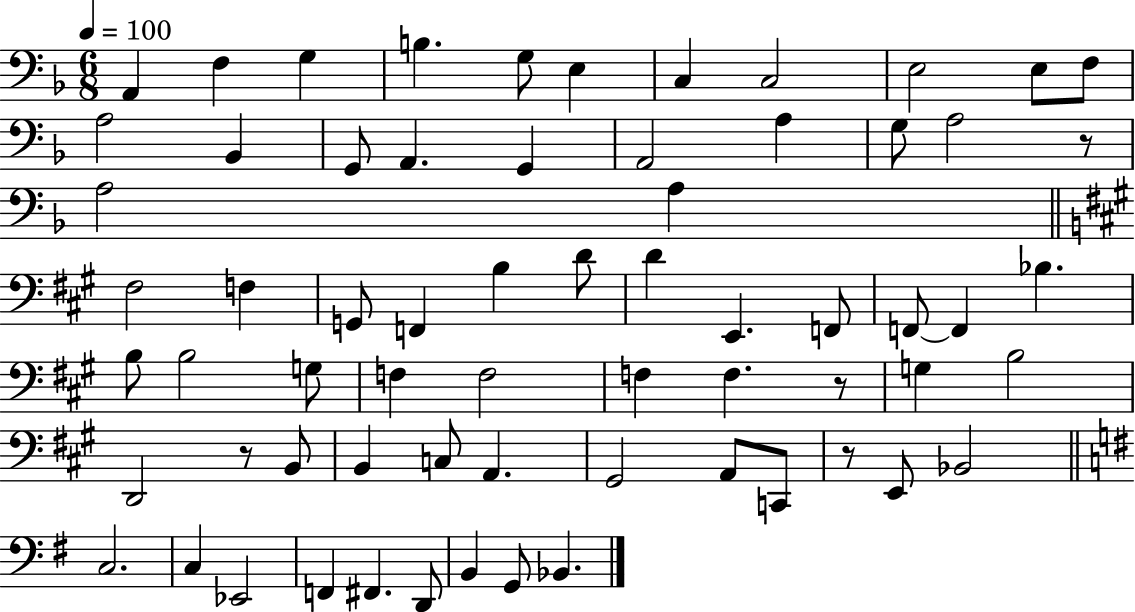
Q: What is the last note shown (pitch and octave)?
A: Bb2